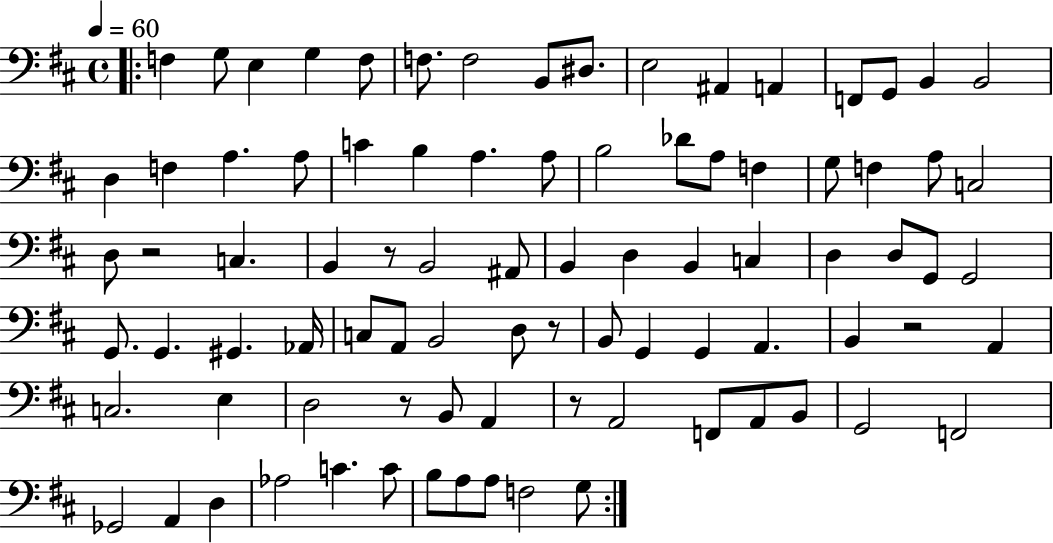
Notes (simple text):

F3/q G3/e E3/q G3/q F3/e F3/e. F3/h B2/e D#3/e. E3/h A#2/q A2/q F2/e G2/e B2/q B2/h D3/q F3/q A3/q. A3/e C4/q B3/q A3/q. A3/e B3/h Db4/e A3/e F3/q G3/e F3/q A3/e C3/h D3/e R/h C3/q. B2/q R/e B2/h A#2/e B2/q D3/q B2/q C3/q D3/q D3/e G2/e G2/h G2/e. G2/q. G#2/q. Ab2/s C3/e A2/e B2/h D3/e R/e B2/e G2/q G2/q A2/q. B2/q R/h A2/q C3/h. E3/q D3/h R/e B2/e A2/q R/e A2/h F2/e A2/e B2/e G2/h F2/h Gb2/h A2/q D3/q Ab3/h C4/q. C4/e B3/e A3/e A3/e F3/h G3/e